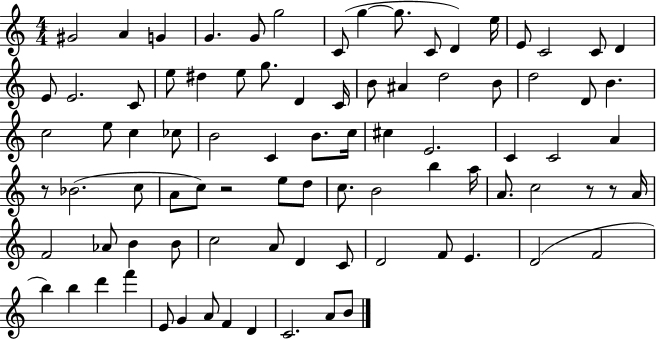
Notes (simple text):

G#4/h A4/q G4/q G4/q. G4/e G5/h C4/e G5/q G5/e. C4/e D4/q E5/s E4/e C4/h C4/e D4/q E4/e E4/h. C4/e E5/e D#5/q E5/e G5/e. D4/q C4/s B4/e A#4/q D5/h B4/e D5/h D4/e B4/q. C5/h E5/e C5/q Cb5/e B4/h C4/q B4/e. C5/s C#5/q E4/h. C4/q C4/h A4/q R/e Bb4/h. C5/e A4/e C5/e R/h E5/e D5/e C5/e. B4/h B5/q A5/s A4/e. C5/h R/e R/e A4/s F4/h Ab4/e B4/q B4/e C5/h A4/e D4/q C4/e D4/h F4/e E4/q. D4/h F4/h B5/q B5/q D6/q F6/q E4/e G4/q A4/e F4/q D4/q C4/h. A4/e B4/e